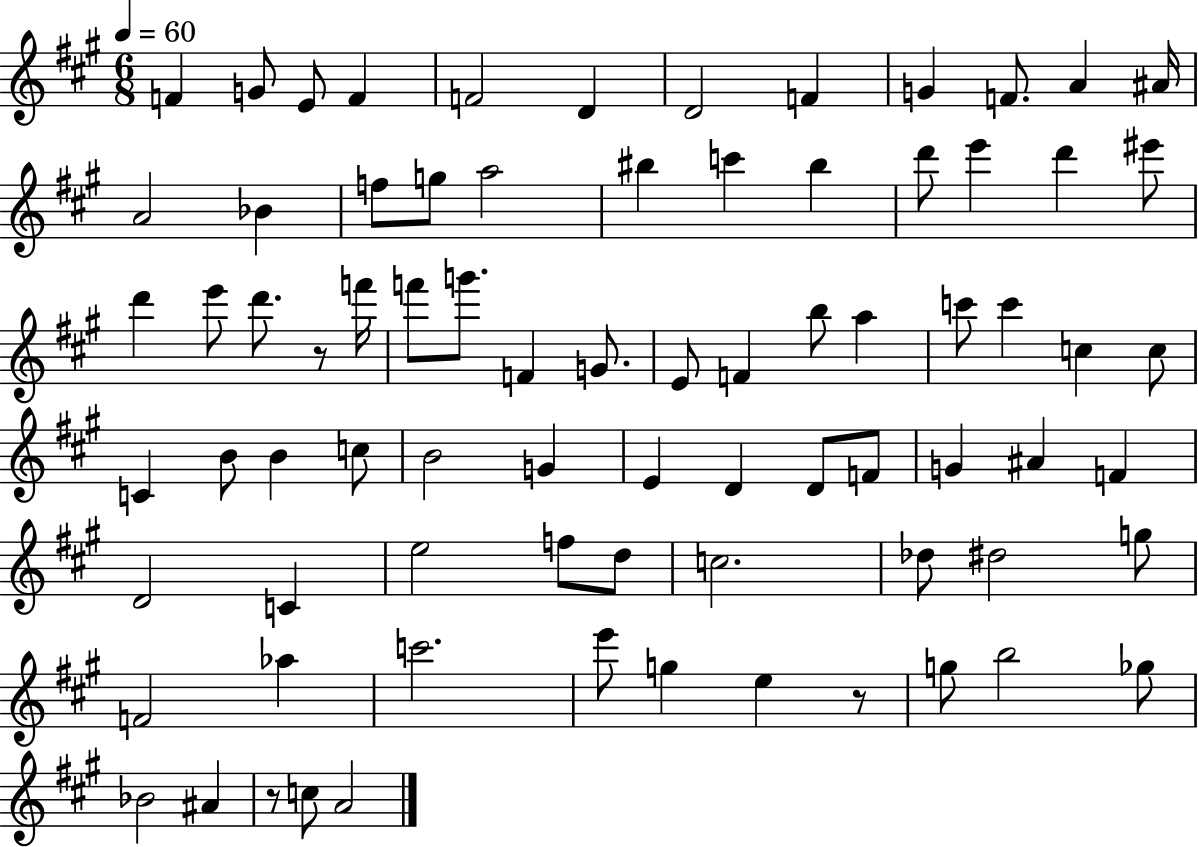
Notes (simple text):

F4/q G4/e E4/e F4/q F4/h D4/q D4/h F4/q G4/q F4/e. A4/q A#4/s A4/h Bb4/q F5/e G5/e A5/h B#5/q C6/q B#5/q D6/e E6/q D6/q E#6/e D6/q E6/e D6/e. R/e F6/s F6/e G6/e. F4/q G4/e. E4/e F4/q B5/e A5/q C6/e C6/q C5/q C5/e C4/q B4/e B4/q C5/e B4/h G4/q E4/q D4/q D4/e F4/e G4/q A#4/q F4/q D4/h C4/q E5/h F5/e D5/e C5/h. Db5/e D#5/h G5/e F4/h Ab5/q C6/h. E6/e G5/q E5/q R/e G5/e B5/h Gb5/e Bb4/h A#4/q R/e C5/e A4/h